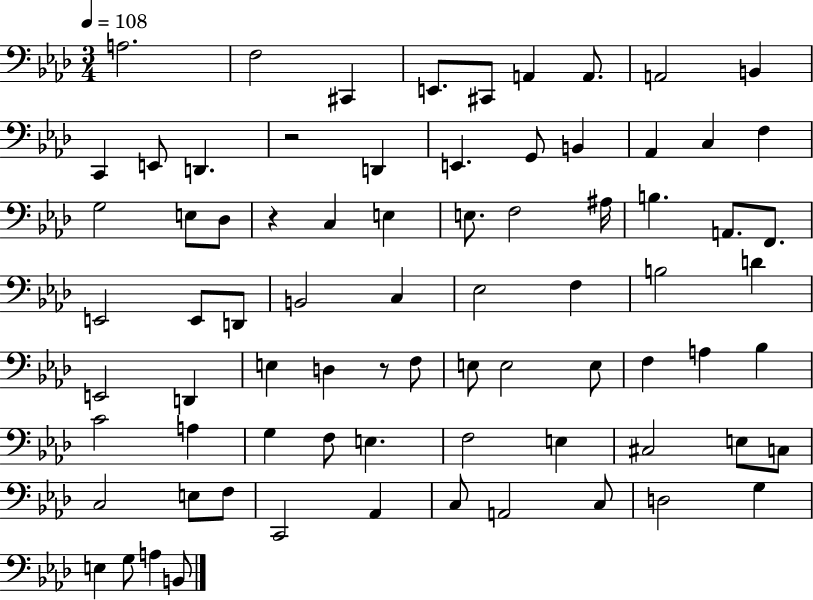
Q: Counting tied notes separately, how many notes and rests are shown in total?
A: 77